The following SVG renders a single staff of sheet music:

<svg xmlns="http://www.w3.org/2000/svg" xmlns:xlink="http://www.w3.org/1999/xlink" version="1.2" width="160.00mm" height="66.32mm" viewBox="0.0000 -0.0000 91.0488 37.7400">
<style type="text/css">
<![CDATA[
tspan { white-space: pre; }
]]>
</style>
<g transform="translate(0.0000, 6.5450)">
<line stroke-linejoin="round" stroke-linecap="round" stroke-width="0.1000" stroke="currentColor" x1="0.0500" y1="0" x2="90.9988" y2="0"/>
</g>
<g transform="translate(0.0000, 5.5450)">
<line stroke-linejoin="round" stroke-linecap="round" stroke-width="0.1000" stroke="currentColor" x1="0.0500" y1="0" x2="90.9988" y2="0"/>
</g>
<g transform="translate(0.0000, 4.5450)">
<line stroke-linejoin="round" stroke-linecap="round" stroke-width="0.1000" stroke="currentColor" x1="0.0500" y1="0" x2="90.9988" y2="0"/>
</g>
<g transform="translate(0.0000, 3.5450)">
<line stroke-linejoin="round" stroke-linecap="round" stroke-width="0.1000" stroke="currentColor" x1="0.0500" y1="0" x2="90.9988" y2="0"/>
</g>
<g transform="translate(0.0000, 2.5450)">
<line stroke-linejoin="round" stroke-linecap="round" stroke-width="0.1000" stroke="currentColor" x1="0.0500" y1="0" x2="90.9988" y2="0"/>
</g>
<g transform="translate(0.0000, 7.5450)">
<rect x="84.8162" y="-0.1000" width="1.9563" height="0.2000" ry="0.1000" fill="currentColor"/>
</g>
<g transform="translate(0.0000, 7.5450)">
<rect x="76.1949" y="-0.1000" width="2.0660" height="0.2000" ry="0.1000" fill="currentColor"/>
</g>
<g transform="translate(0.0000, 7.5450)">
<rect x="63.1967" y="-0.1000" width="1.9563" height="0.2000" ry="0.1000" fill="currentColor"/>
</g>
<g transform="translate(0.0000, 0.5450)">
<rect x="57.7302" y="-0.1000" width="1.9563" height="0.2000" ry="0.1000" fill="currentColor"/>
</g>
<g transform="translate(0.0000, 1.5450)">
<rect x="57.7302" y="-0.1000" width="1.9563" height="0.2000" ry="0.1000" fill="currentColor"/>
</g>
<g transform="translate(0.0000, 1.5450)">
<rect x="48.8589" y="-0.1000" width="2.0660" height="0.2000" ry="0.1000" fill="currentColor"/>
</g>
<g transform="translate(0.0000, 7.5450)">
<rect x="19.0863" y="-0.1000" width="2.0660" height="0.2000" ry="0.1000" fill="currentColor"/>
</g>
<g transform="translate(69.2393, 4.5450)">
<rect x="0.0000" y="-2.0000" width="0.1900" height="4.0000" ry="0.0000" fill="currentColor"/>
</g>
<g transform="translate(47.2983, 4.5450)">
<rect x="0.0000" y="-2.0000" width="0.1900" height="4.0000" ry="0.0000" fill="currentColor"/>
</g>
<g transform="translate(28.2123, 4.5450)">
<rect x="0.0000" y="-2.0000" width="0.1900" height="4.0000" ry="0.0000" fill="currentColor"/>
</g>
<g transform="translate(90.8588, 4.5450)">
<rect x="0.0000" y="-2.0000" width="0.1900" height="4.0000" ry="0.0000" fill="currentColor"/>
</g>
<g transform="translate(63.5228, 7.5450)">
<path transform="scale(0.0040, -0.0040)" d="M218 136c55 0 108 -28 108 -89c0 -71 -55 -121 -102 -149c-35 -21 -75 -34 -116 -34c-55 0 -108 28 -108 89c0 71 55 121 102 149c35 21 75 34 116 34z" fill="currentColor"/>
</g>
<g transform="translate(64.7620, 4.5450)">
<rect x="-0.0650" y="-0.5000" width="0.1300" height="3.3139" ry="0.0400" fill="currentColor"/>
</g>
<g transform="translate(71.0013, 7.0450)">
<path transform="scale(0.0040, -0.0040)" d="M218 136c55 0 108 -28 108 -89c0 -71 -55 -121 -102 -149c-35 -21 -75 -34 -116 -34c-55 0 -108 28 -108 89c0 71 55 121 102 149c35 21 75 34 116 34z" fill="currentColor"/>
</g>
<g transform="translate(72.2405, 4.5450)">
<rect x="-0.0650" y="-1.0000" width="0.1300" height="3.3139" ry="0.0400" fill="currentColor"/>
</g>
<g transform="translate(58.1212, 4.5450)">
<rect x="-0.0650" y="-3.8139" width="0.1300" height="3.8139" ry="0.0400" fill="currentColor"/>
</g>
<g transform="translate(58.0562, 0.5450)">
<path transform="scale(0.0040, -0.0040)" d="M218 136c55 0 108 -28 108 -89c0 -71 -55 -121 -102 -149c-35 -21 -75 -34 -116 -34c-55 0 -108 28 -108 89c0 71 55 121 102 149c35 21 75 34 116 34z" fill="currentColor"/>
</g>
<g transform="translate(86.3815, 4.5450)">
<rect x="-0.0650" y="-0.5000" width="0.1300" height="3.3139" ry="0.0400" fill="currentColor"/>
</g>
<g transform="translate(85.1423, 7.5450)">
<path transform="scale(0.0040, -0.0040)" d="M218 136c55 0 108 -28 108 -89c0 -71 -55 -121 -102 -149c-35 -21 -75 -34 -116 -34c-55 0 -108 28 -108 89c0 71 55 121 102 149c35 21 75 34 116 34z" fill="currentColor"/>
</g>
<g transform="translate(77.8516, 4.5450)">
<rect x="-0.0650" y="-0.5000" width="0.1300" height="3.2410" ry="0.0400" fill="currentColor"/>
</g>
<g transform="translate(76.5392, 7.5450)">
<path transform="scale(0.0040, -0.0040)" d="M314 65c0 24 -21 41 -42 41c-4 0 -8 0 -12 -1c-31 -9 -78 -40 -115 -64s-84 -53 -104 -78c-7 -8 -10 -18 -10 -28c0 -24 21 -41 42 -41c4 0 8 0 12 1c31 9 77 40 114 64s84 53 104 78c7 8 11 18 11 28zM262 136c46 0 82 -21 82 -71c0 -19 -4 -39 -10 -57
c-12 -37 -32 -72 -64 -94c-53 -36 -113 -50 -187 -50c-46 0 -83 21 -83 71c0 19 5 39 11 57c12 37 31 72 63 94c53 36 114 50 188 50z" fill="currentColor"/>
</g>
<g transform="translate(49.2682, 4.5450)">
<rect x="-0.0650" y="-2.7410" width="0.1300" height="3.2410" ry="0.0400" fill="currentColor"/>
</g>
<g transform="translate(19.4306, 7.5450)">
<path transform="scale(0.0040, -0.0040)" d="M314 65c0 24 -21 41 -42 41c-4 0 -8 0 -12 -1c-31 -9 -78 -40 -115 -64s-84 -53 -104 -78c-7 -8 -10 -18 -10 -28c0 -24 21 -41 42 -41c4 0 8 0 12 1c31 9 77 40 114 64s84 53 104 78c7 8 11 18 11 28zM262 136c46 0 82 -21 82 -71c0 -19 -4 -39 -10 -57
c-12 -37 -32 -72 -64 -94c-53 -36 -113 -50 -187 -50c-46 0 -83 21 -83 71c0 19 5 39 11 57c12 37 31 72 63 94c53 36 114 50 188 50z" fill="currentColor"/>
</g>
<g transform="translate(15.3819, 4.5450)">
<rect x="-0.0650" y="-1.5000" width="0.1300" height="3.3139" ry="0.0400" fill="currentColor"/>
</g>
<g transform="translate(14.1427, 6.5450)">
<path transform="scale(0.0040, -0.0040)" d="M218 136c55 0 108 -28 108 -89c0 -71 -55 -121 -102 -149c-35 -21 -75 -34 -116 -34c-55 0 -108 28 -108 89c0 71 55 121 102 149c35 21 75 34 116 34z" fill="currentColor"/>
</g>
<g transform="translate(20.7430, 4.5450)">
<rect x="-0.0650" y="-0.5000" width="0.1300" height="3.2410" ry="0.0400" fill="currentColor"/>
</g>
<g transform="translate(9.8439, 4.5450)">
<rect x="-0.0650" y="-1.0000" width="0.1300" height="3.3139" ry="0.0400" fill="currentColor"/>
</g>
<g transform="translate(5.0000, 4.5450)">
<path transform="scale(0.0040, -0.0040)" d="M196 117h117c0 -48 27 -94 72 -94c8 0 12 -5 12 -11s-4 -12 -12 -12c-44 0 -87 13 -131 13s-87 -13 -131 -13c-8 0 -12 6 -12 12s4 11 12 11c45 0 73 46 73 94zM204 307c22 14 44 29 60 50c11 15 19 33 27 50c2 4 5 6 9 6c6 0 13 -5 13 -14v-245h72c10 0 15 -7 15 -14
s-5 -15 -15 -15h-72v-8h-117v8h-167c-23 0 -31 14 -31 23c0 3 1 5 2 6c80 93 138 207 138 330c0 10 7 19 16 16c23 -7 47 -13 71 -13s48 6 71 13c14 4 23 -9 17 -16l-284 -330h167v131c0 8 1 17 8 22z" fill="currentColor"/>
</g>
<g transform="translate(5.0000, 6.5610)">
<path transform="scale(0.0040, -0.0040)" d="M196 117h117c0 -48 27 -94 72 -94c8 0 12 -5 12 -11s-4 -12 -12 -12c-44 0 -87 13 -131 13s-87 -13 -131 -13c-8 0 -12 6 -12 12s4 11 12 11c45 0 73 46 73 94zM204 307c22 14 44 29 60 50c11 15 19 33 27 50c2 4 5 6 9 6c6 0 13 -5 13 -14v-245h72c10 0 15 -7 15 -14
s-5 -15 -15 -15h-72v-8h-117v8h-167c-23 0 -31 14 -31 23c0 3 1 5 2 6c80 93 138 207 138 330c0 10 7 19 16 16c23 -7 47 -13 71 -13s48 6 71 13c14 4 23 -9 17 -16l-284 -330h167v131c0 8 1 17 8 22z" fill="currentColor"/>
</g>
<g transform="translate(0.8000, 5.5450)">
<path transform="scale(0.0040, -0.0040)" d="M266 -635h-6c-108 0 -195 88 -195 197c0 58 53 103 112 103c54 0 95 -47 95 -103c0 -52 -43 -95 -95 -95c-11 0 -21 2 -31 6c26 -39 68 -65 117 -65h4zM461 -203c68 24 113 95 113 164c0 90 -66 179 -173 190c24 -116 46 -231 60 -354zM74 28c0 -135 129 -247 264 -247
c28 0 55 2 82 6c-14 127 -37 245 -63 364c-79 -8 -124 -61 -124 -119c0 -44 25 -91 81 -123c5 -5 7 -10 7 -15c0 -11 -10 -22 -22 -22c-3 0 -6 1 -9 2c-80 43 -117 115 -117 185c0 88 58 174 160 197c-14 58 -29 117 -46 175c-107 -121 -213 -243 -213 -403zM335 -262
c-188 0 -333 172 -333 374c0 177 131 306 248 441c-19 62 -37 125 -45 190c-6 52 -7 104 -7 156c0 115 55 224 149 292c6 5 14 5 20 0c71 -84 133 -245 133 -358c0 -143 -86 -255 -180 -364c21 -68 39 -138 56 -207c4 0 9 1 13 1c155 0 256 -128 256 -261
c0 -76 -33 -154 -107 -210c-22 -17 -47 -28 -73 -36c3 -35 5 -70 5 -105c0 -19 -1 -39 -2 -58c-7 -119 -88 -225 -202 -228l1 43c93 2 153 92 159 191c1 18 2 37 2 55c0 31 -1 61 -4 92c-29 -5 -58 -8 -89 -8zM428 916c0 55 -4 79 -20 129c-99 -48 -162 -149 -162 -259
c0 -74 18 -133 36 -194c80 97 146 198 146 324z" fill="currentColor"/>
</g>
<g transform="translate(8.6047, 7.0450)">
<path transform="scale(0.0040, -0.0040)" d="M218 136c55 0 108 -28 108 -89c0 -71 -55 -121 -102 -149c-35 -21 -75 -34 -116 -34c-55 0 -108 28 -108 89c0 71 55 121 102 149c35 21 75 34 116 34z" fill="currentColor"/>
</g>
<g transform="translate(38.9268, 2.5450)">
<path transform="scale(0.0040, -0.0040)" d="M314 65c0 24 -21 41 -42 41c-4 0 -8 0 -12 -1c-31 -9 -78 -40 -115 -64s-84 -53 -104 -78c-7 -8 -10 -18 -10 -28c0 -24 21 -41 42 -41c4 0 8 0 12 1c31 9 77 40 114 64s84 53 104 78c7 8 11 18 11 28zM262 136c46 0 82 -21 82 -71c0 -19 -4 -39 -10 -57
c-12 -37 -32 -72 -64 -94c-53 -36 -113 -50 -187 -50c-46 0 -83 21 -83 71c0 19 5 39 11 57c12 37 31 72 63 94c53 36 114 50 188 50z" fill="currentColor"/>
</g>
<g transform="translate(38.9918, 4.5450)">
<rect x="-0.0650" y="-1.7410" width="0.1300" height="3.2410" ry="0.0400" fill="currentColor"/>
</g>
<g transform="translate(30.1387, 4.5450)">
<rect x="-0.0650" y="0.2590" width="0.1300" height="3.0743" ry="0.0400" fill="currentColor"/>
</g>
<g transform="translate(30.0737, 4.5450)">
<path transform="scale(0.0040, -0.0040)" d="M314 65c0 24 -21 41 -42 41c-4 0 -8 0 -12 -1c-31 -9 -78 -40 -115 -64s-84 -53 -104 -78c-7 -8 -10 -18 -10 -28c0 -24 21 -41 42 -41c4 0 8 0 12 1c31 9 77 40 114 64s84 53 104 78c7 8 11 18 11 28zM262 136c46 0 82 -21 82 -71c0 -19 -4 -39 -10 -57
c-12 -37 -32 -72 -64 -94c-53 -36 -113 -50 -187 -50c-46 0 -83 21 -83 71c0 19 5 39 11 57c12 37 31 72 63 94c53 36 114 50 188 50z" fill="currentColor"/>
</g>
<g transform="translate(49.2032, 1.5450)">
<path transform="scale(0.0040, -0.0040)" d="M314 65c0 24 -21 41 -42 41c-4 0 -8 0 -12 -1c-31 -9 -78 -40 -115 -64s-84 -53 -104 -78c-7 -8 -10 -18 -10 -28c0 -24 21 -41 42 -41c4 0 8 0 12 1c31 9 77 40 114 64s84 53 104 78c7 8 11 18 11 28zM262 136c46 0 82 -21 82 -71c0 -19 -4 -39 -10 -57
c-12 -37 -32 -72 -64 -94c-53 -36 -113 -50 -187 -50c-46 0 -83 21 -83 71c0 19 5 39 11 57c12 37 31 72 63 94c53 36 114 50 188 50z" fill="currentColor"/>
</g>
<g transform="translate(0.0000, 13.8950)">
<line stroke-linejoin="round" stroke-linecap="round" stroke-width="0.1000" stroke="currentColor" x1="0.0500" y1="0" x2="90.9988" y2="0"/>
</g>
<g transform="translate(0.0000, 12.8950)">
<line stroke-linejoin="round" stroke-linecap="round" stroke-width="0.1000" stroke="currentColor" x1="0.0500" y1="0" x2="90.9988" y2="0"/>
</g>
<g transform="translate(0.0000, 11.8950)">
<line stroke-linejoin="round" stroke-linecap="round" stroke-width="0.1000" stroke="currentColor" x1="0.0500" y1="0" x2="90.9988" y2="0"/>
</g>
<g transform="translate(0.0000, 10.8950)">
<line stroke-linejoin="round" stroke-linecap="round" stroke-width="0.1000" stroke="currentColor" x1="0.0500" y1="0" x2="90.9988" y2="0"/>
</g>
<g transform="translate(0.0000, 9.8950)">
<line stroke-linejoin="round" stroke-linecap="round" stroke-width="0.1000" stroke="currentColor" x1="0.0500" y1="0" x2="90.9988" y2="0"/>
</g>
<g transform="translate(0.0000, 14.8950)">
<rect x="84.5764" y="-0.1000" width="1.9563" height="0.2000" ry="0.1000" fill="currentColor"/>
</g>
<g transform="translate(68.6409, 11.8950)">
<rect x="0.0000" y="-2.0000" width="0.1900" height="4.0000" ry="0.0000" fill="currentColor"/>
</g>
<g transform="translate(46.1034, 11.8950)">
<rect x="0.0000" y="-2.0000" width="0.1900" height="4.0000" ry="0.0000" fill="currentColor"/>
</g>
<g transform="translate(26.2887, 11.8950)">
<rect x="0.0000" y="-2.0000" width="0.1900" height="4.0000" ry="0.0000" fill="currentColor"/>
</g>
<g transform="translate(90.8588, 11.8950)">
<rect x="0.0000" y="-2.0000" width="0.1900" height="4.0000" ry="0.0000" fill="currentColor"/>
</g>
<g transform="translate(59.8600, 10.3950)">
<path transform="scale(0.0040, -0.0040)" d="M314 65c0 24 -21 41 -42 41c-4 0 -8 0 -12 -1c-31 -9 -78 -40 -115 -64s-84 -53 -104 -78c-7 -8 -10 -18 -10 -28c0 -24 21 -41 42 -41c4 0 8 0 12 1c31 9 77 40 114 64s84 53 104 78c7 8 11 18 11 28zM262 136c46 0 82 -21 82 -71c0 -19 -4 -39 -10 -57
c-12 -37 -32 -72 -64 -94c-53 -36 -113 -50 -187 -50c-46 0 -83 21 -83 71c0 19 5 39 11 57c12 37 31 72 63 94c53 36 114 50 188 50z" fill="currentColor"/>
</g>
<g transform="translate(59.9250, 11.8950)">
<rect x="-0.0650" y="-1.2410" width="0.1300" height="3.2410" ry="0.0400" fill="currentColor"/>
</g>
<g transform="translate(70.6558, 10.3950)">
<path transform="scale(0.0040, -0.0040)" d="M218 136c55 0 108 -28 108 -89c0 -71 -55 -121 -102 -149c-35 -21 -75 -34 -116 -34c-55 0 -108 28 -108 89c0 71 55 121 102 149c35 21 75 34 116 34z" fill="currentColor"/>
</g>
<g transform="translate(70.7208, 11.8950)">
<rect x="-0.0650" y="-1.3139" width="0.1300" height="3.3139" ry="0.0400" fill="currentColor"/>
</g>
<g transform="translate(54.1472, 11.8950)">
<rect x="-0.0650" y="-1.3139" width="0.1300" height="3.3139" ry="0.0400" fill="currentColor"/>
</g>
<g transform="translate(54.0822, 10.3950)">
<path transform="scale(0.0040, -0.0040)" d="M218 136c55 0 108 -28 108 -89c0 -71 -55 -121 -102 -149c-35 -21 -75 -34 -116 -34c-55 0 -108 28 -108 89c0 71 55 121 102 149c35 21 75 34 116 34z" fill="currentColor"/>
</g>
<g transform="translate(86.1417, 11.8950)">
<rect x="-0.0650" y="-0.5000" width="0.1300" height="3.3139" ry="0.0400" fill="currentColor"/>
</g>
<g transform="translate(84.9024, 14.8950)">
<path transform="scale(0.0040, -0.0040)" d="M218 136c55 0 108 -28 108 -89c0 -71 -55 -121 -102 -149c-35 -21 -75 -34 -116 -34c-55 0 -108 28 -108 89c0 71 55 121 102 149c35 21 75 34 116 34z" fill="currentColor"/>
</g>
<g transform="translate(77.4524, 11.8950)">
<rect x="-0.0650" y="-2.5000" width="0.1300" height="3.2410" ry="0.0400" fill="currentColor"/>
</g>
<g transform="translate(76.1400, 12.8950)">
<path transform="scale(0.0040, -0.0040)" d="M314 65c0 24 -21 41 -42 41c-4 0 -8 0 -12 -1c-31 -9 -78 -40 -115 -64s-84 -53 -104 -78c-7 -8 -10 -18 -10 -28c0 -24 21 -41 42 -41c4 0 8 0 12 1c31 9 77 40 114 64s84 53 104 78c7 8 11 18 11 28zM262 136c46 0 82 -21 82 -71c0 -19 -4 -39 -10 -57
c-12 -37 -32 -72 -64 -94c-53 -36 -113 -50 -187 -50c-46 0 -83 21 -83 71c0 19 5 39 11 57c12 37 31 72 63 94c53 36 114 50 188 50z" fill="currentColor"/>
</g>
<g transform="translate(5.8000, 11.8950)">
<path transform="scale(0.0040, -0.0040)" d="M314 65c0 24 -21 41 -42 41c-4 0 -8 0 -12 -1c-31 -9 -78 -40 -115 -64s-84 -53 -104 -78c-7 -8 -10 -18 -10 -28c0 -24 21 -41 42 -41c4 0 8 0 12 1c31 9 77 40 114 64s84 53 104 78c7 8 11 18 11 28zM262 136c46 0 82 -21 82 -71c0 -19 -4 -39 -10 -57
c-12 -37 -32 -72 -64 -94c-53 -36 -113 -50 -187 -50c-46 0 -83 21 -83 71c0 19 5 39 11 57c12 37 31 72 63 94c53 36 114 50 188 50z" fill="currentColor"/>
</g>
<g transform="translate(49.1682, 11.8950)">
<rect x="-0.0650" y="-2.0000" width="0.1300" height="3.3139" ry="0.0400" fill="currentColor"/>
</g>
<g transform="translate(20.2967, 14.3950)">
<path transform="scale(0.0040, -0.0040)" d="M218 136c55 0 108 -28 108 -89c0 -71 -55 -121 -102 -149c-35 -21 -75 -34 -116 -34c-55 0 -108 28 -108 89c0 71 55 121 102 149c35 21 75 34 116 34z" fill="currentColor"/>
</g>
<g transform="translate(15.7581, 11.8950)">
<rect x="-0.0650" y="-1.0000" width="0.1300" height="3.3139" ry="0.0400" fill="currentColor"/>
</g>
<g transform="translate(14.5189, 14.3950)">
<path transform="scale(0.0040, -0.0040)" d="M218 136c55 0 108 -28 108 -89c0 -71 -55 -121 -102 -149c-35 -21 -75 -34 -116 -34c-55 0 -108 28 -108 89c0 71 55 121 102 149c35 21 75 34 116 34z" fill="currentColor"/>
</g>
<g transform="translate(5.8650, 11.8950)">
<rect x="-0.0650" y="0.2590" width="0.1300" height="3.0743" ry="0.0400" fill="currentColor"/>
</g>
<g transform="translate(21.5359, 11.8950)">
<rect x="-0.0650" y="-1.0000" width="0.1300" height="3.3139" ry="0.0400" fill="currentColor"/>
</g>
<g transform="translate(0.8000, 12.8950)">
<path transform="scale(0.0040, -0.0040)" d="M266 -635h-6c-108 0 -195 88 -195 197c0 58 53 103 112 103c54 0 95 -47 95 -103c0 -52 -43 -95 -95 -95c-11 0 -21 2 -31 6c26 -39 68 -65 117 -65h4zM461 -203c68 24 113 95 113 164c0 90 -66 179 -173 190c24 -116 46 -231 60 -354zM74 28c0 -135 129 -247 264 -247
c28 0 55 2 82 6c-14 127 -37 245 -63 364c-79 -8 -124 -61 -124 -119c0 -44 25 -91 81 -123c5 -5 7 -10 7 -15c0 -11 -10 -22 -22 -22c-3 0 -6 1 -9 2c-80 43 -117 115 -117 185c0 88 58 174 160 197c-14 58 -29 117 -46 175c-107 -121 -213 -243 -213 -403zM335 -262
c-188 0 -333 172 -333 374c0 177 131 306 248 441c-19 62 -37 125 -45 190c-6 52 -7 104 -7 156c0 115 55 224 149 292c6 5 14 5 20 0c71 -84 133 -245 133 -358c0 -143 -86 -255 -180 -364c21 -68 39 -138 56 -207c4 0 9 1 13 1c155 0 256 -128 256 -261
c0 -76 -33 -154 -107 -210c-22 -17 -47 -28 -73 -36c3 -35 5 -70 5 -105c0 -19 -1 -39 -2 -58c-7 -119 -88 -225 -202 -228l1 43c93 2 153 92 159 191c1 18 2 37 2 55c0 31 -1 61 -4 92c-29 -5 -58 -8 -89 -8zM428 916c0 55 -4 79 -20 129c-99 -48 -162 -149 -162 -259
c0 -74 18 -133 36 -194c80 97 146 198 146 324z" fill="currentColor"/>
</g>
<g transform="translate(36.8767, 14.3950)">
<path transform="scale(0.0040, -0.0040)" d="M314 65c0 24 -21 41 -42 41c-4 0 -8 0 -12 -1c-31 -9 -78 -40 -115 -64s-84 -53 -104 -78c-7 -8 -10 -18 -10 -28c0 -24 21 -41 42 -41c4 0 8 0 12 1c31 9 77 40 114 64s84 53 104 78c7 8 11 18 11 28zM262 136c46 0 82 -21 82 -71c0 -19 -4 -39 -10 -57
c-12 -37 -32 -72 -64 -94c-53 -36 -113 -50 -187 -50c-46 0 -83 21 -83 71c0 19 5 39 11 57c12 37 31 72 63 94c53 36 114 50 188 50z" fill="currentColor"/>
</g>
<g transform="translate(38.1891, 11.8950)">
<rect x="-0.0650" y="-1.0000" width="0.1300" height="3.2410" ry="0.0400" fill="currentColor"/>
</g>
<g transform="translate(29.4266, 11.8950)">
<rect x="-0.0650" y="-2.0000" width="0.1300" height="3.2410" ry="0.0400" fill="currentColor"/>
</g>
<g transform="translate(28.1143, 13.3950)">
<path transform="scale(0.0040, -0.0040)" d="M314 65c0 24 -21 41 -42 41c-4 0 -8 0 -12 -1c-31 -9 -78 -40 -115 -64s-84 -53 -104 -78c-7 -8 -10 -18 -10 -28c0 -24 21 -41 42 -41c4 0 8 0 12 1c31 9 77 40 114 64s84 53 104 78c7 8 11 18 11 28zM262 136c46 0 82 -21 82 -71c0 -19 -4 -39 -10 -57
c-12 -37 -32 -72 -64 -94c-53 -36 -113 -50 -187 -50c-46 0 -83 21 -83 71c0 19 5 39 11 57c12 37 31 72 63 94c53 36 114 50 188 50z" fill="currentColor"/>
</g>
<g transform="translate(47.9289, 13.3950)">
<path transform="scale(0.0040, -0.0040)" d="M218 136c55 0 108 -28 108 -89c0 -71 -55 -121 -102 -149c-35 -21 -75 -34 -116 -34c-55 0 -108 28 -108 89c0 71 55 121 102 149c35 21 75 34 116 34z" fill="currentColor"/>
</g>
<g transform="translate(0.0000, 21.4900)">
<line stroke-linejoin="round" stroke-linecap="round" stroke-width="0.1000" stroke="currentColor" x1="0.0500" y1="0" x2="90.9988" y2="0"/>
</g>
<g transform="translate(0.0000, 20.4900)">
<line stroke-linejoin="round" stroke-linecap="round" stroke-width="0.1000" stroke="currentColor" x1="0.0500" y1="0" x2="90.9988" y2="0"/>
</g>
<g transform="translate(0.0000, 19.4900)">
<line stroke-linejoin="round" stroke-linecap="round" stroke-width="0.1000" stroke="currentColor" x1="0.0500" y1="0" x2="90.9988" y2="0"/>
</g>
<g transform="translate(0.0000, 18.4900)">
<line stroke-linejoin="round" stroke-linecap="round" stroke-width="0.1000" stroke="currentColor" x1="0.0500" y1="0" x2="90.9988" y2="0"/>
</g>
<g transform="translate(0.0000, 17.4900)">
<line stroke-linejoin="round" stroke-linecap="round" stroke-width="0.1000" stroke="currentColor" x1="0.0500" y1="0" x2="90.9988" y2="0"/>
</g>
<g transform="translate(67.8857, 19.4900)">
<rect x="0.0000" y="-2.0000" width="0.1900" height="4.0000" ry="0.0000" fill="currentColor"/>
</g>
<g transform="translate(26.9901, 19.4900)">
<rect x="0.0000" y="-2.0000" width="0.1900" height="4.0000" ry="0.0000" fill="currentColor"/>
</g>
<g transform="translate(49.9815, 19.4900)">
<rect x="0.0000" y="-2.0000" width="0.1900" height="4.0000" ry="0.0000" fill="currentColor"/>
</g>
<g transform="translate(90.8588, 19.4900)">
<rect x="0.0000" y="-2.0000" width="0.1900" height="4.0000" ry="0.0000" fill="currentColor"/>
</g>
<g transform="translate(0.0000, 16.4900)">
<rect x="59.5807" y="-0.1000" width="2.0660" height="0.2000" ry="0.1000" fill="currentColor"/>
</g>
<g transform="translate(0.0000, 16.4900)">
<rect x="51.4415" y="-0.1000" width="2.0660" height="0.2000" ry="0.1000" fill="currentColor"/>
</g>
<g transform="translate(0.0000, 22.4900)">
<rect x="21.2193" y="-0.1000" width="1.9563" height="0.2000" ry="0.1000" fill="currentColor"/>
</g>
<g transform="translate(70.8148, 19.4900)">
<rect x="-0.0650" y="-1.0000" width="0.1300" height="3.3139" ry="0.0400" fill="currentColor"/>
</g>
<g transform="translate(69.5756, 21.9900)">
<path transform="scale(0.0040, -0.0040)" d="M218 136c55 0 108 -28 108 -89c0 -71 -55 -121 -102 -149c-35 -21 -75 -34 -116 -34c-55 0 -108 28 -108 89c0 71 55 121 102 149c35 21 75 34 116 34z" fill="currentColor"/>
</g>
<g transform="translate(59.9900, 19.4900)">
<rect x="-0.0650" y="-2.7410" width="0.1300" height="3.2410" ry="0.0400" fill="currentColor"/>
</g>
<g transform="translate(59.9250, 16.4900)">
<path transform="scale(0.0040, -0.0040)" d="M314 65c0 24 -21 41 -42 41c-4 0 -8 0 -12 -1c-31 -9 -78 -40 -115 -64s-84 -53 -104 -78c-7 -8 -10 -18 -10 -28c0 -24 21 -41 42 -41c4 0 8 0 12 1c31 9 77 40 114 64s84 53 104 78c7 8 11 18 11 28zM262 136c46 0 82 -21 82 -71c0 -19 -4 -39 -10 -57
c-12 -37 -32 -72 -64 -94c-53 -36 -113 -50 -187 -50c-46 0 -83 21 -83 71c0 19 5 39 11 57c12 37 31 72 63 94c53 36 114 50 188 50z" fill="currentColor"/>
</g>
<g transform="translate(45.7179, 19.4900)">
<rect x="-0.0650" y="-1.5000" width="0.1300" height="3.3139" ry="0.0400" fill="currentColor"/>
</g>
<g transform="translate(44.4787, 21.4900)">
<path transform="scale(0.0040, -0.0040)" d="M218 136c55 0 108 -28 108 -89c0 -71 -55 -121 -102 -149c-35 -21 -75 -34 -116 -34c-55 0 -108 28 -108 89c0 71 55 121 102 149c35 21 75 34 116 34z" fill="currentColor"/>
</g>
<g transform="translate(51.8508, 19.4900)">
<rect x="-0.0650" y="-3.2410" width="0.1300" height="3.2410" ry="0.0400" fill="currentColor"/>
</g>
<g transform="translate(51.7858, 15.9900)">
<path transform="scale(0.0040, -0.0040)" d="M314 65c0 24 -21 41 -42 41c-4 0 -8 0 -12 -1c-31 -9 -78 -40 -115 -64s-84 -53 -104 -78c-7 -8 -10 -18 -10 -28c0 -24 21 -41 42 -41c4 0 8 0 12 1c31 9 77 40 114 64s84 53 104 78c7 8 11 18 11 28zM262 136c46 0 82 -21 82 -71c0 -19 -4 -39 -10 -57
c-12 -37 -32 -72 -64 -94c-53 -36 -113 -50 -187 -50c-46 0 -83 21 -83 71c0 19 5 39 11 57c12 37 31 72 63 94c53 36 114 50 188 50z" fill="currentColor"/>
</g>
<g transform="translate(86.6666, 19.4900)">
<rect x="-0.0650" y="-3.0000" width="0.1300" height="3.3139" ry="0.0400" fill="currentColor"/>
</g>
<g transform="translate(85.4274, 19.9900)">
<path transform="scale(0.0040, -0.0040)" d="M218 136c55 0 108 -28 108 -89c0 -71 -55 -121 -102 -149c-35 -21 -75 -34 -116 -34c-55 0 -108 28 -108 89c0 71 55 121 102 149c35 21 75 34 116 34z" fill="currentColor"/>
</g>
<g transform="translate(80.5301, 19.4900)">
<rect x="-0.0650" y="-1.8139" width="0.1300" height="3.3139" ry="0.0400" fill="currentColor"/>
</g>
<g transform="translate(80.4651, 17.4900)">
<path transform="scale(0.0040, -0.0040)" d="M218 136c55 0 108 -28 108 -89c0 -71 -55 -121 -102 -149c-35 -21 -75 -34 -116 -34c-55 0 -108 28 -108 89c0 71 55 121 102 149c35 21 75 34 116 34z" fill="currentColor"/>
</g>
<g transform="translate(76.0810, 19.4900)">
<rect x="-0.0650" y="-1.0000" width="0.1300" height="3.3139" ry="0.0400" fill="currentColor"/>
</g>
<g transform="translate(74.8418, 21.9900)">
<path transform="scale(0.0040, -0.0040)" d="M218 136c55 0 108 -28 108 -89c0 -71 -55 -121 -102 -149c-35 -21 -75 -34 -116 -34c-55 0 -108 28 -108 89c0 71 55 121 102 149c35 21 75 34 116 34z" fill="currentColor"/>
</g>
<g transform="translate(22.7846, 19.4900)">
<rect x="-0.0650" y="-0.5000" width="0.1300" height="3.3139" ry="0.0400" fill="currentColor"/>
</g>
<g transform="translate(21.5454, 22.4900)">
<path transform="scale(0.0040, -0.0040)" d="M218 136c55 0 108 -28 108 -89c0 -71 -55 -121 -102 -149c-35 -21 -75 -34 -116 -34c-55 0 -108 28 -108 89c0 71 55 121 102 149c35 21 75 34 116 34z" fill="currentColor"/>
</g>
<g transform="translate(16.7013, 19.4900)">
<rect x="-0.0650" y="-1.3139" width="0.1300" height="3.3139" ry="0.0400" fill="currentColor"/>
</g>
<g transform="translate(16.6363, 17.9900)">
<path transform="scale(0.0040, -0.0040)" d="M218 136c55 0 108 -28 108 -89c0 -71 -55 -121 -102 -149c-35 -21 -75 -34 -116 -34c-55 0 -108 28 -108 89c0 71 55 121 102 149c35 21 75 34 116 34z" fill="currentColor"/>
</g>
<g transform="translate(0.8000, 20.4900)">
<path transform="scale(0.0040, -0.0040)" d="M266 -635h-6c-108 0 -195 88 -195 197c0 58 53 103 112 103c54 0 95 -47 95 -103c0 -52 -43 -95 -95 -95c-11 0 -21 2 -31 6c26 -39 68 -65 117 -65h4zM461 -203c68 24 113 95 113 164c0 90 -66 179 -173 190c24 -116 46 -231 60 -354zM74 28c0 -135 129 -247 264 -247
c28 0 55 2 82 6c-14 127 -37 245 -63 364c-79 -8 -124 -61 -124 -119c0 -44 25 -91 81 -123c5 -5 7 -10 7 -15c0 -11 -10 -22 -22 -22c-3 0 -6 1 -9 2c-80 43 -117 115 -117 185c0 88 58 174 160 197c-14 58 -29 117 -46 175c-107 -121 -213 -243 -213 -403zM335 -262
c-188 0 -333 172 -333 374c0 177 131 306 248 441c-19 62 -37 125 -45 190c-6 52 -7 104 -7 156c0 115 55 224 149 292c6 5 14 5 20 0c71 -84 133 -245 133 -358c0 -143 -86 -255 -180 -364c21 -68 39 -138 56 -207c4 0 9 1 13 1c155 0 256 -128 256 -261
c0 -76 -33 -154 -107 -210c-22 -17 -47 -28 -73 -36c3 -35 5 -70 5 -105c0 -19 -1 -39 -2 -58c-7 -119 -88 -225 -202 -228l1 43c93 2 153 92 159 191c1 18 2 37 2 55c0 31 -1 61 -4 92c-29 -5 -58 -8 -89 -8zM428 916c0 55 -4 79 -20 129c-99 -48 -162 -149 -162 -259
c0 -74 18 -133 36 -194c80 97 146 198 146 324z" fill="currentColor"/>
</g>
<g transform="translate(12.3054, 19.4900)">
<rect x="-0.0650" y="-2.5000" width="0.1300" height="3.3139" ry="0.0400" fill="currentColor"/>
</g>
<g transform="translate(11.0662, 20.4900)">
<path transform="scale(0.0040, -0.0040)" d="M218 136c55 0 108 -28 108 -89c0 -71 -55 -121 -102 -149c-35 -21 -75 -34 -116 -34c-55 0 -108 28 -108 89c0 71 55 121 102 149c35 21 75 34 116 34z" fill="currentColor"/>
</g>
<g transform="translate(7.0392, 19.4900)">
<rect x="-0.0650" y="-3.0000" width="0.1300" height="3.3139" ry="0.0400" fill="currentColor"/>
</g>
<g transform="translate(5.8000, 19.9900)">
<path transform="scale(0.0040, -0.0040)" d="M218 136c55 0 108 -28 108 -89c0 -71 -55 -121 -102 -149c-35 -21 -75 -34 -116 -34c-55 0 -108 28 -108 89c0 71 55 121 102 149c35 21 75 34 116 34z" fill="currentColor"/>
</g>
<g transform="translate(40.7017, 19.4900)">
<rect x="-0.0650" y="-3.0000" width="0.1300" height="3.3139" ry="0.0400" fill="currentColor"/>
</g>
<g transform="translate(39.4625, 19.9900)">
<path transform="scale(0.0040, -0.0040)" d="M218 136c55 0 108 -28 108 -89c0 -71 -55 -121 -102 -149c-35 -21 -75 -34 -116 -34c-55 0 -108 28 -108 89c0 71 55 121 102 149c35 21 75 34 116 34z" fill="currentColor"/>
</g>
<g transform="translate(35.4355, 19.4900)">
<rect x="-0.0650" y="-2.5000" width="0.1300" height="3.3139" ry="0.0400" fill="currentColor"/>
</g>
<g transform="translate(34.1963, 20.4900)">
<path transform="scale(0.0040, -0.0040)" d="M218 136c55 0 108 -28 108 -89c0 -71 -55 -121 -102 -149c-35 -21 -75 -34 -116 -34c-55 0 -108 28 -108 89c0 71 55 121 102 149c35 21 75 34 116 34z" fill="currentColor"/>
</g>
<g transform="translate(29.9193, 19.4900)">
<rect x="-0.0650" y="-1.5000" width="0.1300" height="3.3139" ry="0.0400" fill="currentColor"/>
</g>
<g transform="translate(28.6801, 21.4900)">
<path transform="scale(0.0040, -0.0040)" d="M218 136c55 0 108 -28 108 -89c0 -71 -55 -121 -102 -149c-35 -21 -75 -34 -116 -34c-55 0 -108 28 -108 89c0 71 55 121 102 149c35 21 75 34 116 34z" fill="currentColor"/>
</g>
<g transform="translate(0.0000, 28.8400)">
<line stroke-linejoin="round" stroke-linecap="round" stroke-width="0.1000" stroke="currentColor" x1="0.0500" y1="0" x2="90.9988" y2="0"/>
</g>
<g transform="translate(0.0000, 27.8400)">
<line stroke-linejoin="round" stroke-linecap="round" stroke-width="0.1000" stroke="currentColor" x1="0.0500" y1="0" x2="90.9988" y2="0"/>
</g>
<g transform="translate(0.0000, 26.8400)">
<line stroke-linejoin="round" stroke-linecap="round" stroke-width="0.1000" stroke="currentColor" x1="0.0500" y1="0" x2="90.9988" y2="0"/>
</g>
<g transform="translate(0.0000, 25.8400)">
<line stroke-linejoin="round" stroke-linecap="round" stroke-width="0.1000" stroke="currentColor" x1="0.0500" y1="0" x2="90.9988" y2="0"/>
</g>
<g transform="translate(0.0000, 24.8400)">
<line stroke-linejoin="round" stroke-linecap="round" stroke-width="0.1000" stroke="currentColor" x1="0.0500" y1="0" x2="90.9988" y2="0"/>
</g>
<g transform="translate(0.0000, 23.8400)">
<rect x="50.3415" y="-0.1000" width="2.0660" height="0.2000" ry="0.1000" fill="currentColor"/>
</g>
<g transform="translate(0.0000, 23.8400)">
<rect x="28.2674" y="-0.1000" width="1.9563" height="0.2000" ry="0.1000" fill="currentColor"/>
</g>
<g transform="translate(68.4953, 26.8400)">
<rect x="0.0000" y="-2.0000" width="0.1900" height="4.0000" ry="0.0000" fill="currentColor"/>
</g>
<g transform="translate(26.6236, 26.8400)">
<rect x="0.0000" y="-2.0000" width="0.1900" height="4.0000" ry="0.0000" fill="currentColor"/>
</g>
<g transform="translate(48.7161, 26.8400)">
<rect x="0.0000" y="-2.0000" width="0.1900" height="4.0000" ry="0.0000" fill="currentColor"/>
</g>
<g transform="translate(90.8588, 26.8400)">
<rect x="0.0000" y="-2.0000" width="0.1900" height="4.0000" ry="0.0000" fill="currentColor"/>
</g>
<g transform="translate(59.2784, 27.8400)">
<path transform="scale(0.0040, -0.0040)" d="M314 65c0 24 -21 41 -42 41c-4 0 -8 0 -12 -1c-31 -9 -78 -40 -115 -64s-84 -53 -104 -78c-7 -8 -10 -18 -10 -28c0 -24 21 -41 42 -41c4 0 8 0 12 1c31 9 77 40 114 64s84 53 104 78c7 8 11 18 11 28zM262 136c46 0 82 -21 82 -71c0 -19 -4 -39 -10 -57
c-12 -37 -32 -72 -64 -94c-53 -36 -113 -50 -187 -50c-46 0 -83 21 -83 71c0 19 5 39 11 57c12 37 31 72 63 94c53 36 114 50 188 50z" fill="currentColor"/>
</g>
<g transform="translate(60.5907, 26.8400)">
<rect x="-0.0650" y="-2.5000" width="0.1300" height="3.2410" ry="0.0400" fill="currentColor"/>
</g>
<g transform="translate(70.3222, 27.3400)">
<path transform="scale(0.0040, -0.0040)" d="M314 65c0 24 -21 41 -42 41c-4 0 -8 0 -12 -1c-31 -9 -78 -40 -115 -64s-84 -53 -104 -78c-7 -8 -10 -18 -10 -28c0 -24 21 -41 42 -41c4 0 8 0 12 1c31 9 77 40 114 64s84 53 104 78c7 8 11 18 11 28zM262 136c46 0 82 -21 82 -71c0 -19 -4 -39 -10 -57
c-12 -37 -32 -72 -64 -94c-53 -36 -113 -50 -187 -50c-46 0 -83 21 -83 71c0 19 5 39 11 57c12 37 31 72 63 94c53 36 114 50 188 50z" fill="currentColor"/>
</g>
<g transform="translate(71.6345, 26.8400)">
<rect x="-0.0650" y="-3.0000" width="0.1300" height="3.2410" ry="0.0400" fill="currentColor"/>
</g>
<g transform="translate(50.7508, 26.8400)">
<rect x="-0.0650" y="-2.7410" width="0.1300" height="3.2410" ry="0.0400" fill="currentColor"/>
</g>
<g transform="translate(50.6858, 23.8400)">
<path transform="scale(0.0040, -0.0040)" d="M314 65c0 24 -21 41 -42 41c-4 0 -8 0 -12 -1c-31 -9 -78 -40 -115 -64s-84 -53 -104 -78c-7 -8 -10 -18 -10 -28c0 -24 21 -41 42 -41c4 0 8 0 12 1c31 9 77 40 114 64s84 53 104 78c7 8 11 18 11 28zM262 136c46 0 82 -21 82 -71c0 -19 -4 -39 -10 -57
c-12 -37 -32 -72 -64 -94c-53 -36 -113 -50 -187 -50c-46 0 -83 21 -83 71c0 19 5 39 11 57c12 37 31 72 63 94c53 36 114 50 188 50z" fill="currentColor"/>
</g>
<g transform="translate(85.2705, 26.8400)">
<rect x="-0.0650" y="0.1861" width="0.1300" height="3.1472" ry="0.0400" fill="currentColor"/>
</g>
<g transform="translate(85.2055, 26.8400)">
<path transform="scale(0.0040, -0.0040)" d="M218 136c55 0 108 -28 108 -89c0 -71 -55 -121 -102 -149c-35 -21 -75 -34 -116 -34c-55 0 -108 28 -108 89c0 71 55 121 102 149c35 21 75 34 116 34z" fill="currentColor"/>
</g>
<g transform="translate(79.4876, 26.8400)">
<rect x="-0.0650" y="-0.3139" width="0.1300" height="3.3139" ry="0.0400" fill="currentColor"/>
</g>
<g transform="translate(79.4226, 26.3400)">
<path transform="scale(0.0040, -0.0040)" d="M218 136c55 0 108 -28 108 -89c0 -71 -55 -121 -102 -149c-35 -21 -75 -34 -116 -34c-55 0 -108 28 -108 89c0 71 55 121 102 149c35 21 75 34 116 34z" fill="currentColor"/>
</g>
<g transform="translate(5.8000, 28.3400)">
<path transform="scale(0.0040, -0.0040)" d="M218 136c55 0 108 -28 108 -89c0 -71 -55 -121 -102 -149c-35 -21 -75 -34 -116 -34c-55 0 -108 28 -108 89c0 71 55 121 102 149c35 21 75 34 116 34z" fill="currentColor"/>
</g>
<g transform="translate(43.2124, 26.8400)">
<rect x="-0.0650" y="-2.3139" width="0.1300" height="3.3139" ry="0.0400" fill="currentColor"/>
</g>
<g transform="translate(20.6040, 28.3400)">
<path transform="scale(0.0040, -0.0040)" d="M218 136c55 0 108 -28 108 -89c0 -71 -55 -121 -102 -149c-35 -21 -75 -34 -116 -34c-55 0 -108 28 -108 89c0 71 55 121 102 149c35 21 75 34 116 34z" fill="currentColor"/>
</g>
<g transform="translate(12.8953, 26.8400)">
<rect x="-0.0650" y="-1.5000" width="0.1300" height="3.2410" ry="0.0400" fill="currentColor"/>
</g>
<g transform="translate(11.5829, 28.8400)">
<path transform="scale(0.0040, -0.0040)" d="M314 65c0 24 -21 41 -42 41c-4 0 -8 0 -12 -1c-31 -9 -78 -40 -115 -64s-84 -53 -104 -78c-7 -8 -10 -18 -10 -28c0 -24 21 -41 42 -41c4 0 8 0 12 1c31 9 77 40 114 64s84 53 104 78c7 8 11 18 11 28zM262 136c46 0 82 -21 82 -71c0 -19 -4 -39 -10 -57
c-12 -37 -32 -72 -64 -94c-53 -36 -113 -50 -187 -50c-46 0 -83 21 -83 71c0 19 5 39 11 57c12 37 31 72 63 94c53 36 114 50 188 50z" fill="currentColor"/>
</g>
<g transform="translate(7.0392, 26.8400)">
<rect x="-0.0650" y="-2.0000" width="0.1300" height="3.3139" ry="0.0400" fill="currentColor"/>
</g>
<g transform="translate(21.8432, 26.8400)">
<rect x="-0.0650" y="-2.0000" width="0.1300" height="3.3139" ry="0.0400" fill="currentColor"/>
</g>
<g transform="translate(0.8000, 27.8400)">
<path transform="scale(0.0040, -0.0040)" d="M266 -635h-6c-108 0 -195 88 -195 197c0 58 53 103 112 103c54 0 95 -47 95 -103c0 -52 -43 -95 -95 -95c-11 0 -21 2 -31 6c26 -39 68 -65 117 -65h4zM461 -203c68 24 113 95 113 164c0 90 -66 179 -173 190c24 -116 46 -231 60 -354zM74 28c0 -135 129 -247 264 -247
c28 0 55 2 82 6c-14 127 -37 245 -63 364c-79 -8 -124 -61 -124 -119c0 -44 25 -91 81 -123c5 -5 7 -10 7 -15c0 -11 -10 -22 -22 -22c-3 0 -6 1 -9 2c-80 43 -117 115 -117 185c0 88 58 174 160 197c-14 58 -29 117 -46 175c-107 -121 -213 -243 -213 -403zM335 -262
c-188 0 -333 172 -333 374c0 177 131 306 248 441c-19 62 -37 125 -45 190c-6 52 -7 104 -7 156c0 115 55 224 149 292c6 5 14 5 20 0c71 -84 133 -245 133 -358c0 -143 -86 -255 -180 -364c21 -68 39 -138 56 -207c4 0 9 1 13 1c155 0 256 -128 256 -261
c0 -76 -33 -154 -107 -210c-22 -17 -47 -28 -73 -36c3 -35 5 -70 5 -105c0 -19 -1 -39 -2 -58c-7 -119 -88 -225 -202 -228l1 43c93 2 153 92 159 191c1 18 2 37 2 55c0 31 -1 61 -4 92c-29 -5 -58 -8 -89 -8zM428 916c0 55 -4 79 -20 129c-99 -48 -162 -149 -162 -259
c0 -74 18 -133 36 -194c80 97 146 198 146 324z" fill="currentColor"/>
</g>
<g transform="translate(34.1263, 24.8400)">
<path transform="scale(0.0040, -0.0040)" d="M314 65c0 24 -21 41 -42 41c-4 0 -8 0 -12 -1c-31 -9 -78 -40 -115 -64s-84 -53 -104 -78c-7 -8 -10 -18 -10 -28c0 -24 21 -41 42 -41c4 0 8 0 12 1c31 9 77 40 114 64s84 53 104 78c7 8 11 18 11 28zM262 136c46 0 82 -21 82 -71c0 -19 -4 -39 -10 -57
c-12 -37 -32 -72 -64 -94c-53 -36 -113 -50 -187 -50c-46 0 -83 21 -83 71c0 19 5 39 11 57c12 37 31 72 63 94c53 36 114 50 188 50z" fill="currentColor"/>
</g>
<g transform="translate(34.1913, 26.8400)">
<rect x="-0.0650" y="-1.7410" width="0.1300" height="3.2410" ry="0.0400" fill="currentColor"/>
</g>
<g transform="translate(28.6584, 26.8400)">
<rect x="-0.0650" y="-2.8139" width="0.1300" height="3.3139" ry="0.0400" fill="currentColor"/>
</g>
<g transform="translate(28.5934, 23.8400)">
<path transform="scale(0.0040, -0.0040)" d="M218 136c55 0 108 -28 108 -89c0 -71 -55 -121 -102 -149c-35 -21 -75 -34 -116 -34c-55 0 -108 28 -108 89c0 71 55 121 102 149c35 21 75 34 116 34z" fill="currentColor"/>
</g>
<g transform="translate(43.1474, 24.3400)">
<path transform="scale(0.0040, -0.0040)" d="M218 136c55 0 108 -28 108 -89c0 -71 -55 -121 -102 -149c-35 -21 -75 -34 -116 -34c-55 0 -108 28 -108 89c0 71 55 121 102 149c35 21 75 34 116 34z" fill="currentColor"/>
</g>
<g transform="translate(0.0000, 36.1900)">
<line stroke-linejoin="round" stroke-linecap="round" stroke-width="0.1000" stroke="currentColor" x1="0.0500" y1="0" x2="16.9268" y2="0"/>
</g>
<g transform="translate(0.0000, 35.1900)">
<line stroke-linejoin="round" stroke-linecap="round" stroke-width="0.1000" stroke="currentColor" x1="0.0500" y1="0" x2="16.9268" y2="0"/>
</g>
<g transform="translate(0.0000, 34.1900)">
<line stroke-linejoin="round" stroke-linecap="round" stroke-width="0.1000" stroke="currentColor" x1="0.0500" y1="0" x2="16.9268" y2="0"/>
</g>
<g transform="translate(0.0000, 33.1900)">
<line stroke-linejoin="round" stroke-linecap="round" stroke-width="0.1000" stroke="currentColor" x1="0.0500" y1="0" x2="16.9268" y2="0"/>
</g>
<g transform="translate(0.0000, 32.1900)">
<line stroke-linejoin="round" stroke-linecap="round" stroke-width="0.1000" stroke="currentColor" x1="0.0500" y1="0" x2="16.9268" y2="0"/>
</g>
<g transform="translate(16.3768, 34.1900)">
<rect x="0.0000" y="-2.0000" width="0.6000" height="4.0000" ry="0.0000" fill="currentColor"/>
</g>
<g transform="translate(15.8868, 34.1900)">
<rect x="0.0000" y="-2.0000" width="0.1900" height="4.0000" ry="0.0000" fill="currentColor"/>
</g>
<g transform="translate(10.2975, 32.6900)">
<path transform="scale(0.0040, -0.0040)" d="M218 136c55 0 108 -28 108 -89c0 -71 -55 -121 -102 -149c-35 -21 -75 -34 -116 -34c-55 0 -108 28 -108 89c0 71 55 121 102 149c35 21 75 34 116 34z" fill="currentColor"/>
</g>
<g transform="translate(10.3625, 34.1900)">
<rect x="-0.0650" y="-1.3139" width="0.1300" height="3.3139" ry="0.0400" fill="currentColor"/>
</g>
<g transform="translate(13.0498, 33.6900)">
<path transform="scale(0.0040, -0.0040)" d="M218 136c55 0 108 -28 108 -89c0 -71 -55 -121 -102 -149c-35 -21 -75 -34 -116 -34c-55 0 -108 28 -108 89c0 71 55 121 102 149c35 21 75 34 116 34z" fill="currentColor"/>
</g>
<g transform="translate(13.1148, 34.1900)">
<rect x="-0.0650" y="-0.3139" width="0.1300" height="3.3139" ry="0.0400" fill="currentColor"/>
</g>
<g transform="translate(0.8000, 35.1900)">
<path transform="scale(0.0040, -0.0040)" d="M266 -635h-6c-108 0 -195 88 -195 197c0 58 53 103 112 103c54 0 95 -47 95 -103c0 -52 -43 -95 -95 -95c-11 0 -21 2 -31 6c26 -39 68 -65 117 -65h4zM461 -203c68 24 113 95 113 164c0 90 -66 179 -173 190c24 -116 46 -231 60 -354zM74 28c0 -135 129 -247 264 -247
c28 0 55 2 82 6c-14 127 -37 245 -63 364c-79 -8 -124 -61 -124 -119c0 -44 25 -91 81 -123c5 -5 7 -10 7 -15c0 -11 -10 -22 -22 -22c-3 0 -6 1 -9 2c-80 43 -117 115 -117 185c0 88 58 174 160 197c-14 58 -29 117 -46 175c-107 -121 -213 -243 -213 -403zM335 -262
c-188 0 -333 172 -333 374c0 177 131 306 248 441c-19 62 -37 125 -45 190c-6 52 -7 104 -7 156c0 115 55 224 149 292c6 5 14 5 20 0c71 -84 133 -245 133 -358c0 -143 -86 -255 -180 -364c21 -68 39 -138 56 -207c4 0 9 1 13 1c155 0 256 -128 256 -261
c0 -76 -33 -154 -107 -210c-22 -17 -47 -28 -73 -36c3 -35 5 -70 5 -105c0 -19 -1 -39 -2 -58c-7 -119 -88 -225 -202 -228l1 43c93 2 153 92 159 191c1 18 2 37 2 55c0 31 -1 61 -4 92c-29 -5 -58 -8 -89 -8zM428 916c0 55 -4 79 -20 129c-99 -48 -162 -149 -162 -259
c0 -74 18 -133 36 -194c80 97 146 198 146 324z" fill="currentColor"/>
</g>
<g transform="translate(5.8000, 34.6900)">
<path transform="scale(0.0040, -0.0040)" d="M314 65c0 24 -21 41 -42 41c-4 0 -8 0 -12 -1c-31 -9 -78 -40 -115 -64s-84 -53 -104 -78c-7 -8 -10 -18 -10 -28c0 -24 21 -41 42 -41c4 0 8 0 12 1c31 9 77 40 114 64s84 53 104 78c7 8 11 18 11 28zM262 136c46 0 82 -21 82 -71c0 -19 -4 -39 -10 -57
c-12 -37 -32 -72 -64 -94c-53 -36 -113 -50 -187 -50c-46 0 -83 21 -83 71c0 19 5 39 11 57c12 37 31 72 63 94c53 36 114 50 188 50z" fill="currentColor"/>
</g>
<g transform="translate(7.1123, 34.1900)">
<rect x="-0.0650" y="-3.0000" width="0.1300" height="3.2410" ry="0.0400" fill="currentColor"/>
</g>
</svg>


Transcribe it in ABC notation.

X:1
T:
M:4/4
L:1/8
K:C
D2 E2 C4 | B4 f4 | a4 c'2 C2 | D2 C4 C2 |
B4 D2 D2 | F4 D4 | F2 e2 e4 | e2 G4 C2 |
A2 G2 e2 C2 | E2 G2 A2 E2 | b4 a4 | D2 D2 f2 A2 |
F2 E4 F2 | a2 f4 g2 | a4 G4 | A4 c2 B2 |
A4 e2 c2 |]